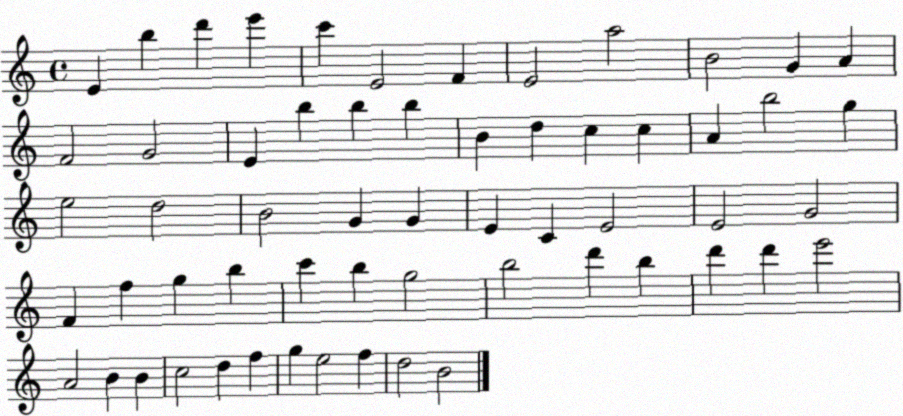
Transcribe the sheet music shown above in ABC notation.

X:1
T:
M:C
L:1/8
K:C
E2 b2 d'2 e'2 | c'2 E4 F2 | E4 a4 | B4 G2 A2 |
F4 G4 | E2 b2 b2 b2 | B2 d2 c2 c2 | A2 b4 g2 |
e4 d4 | B4 G2 G2 | E2 C2 E4 | E4 G4 |
F2 f2 g2 b2 | c'2 b2 g4 | b4 d'2 b2 | d'2 d'2 e'4 |
A4 B2 B2 | c4 d2 f2 | g2 e4 f2 | d4 B4 |]